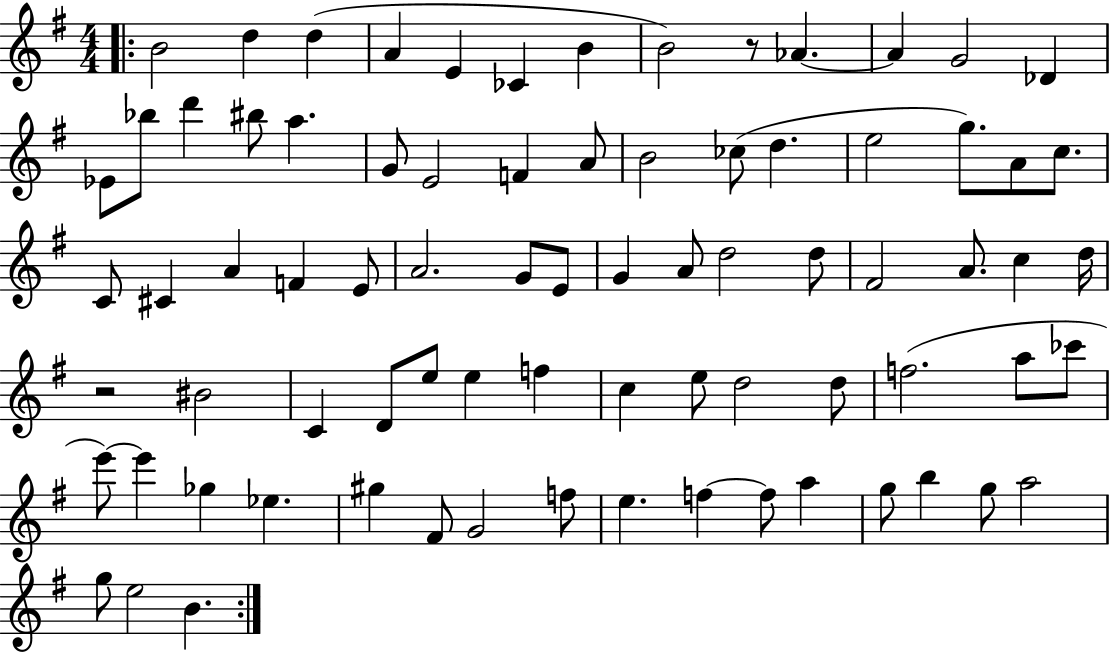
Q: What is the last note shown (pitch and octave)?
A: B4